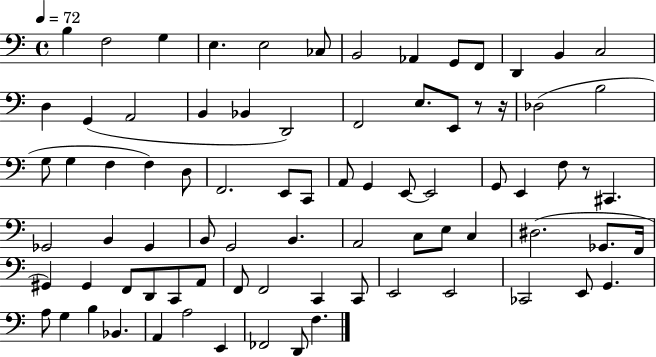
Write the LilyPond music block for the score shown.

{
  \clef bass
  \time 4/4
  \defaultTimeSignature
  \key c \major
  \tempo 4 = 72
  b4 f2 g4 | e4. e2 ces8 | b,2 aes,4 g,8 f,8 | d,4 b,4 c2 | \break d4 g,4( a,2 | b,4 bes,4 d,2) | f,2 e8. e,8 r8 r16 | des2( b2 | \break g8 g4 f4 f4) d8 | f,2. e,8 c,8 | a,8 g,4 e,8~ e,2 | g,8 e,4 f8 r8 cis,4. | \break ges,2 b,4 ges,4 | b,8 g,2 b,4. | a,2 c8 e8 c4 | dis2.( ges,8. f,16 | \break gis,4) gis,4 f,8 d,8 c,8 a,8 | f,8 f,2 c,4 c,8 | e,2 e,2 | ces,2 e,8 g,4. | \break a8 g4 b4 bes,4. | a,4 a2 e,4 | fes,2 d,8 f4. | \bar "|."
}